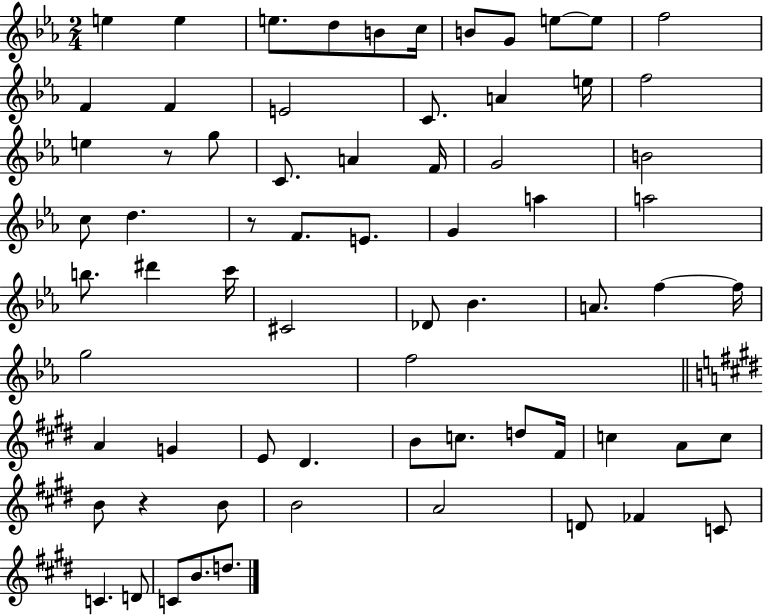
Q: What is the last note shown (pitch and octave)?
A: D5